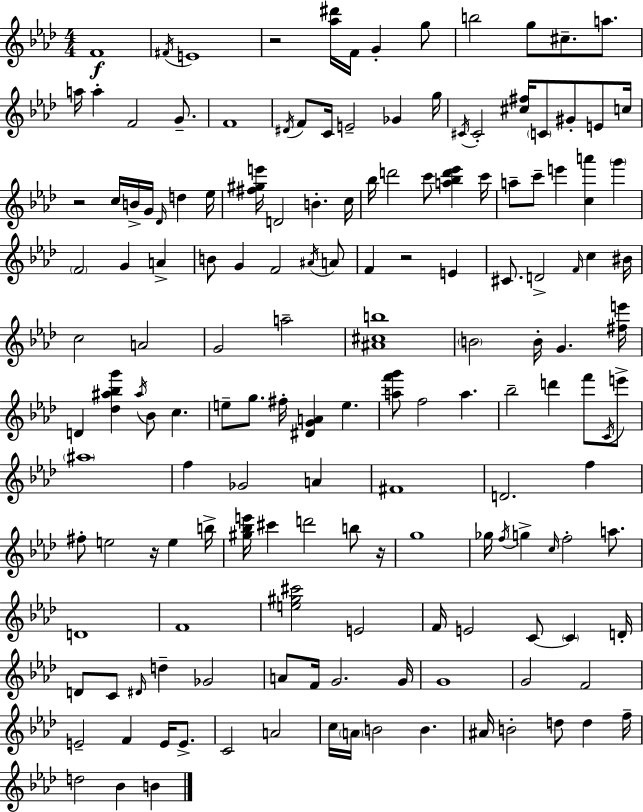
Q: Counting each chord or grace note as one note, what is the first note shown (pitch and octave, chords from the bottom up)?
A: F4